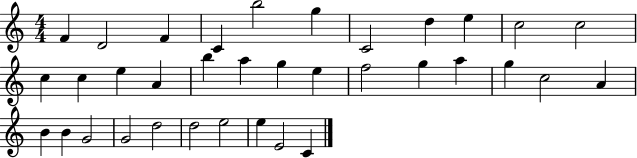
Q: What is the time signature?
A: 4/4